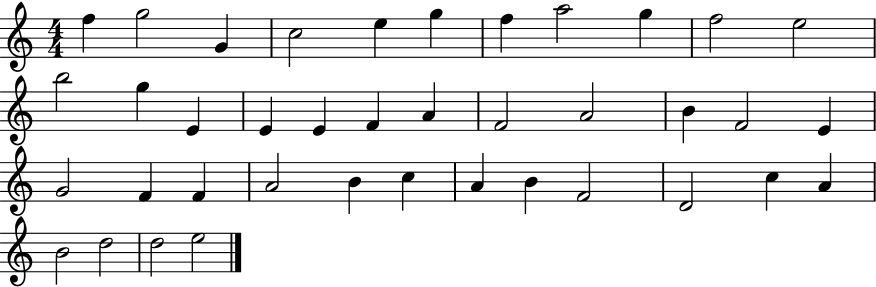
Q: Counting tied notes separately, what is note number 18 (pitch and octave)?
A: A4